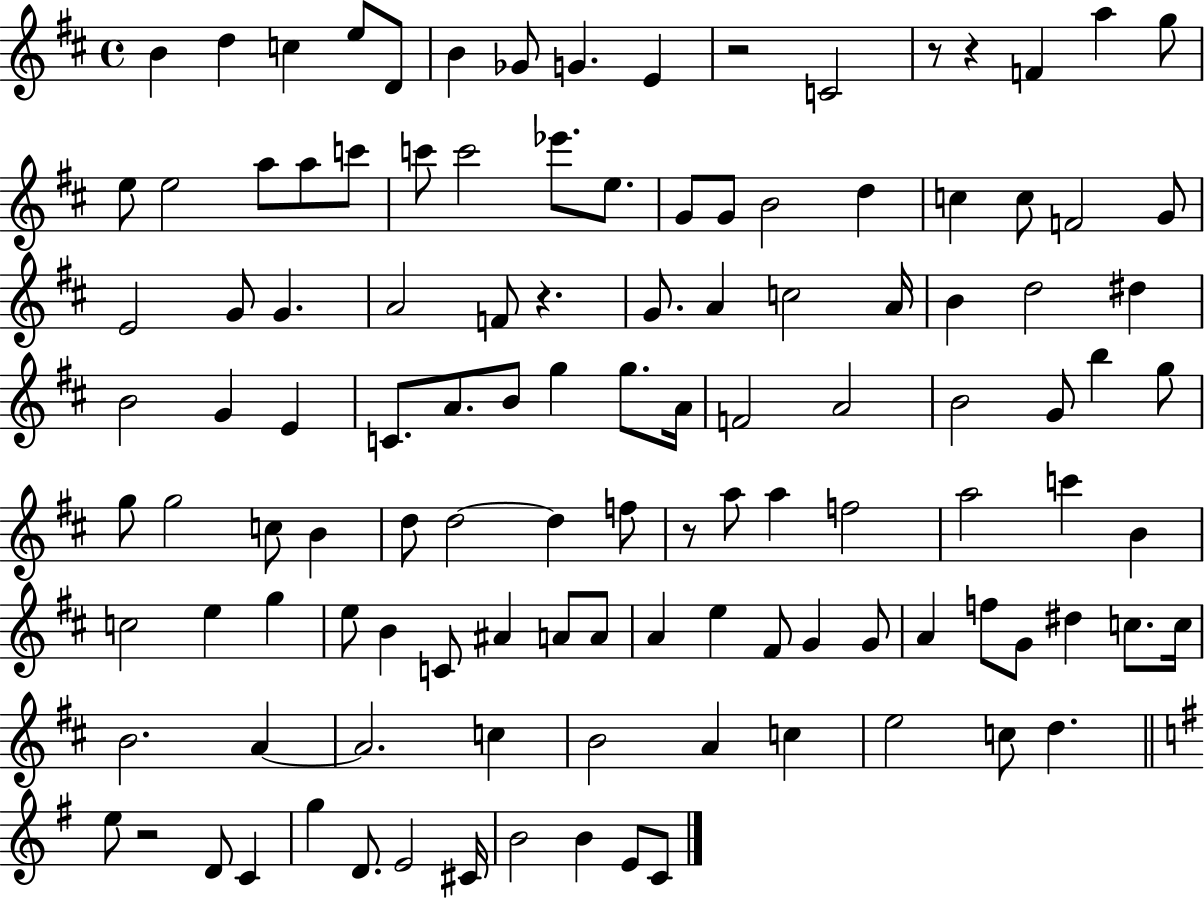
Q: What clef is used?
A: treble